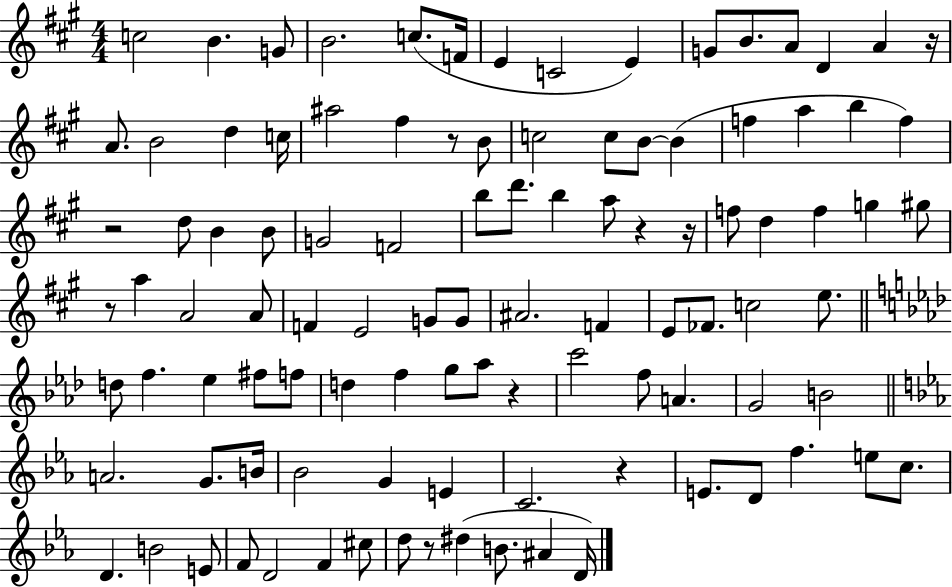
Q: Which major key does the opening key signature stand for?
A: A major